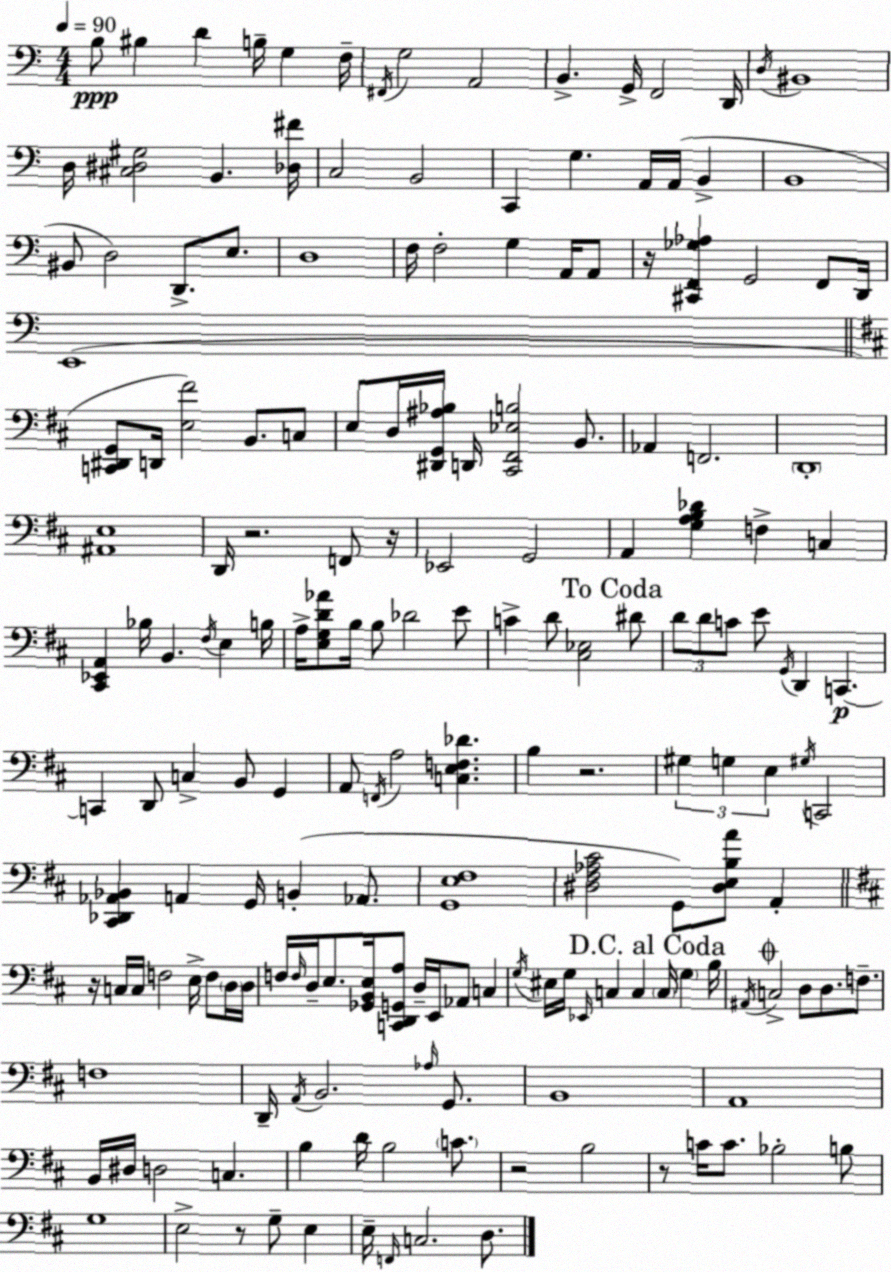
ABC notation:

X:1
T:
M:4/4
L:1/8
Q:1/4=90
K:C clef=bass
!ppp!B, ^B,2 D2 !tenuto!=B,/2 G,2 !tenuto!F,/2 | {/^F,,/2} G,4 A,,4 | !accent!B,,3 !accent!G,,/2 F,,4 D,,/2 | {/D,/2} ^B,,8 |
D,/2 [^C,^D,^G,]4 B,,3 [_D,^F]/2 | C,4 B,,4 | C,,2 G,3 A,,/2 (A,,/2 !accent!B,,2 | B,,8 |
^B,, D,4) !accent!D,,3/2 E,3/2 | D,8 | F,/2 .F,4 G,2 A,,/2 A,, | z/2 [^C,,F,,_G,_A,]2 =G,,4 F,, D,,/2 |
(E,,8 ||
K:D clef=bass
[=C,,^D,,G,,] =D,,/2 [E,F]4) B,,3/2 =C, | E, D,/2 [^D,,G,,^A,_B,]/2 =D,,/2 [C,,F,,_E,=B,]4 =B,,3/2 | _A,,2 =F,,6 | .D,,8 |
[^A,,E,]8 | D,,/2 z6 =F,, z/2 | _E,,4 G,,4 | A,,2 [G,A,B,_D]2 !accent!=F,2 =C,2 |
[C,,_E,,A,,]2 _B,/2 =B,,3 {/F,/2} =E,2 =B,/2 | !accent!A,/2 [E,G,D_A] B,/2 B, _D4 E | !accent!=C2 D [^C,_E,]4 ^D "^To Coda"| (3D D =C E {/G,,/2} D,,2 !p!=C,,3- |
=C,,2 D,, !accent!=C,2 B,, G,,2 | A,, {/=F,,/2} A,4 [=C,E,=F,_D]3 | B,2 z6 | (3^G,2 =G,2 E,2 {/^G,/2} =C,,4 |
[C,,_D,,_A,,_B,,]2 =A,,2 G,,/2 (.=B,,2 _A,,3/2 | [G,,E,F,]8 | [^D,F,_A,C]4 G,,) [^D,E,B,=A] .=A,,2 ||
K:D clef=bass
z/2 =C,/2 =C,/2 =F,4 !accent!E,/2 =F, D,/2 D,/2 | =F,/2 {=F,/2} !tenuto!D,/2 E,3/2 [_G,,B,,E,]/2 [=C,,D,,=G,,A,] !tenuto!D,/2 E,,/2 _A,, =C,2 | {/G,/2} ^E,/2 G,/2 {_E,,/2} =C,2 =C,2 =C,/2 G,2 B,/2 "^D.C. al Coda"| {/^A,,/2} !coda!!accent!=C,4 D, D,3/2 !tenuto!=F,3/2 |
=F,8 | !tenuto!D,,/2 {/A,,/2} B,,6 {_A,/2} G,,3/2 | B,,8 | A,,8 |
B,,/2 ^D,/2 =D,4 =C,3 | B,2 D/2 B,4 =C3/2 | z4 B,4 | z =C/2 =C3/2 ._B,4 =B, |
G,8 | !accent!E,4 z !tenuto!G, E,2 | !tenuto!E,/2 {=F,,/2} =C,6 D,3/2 |]